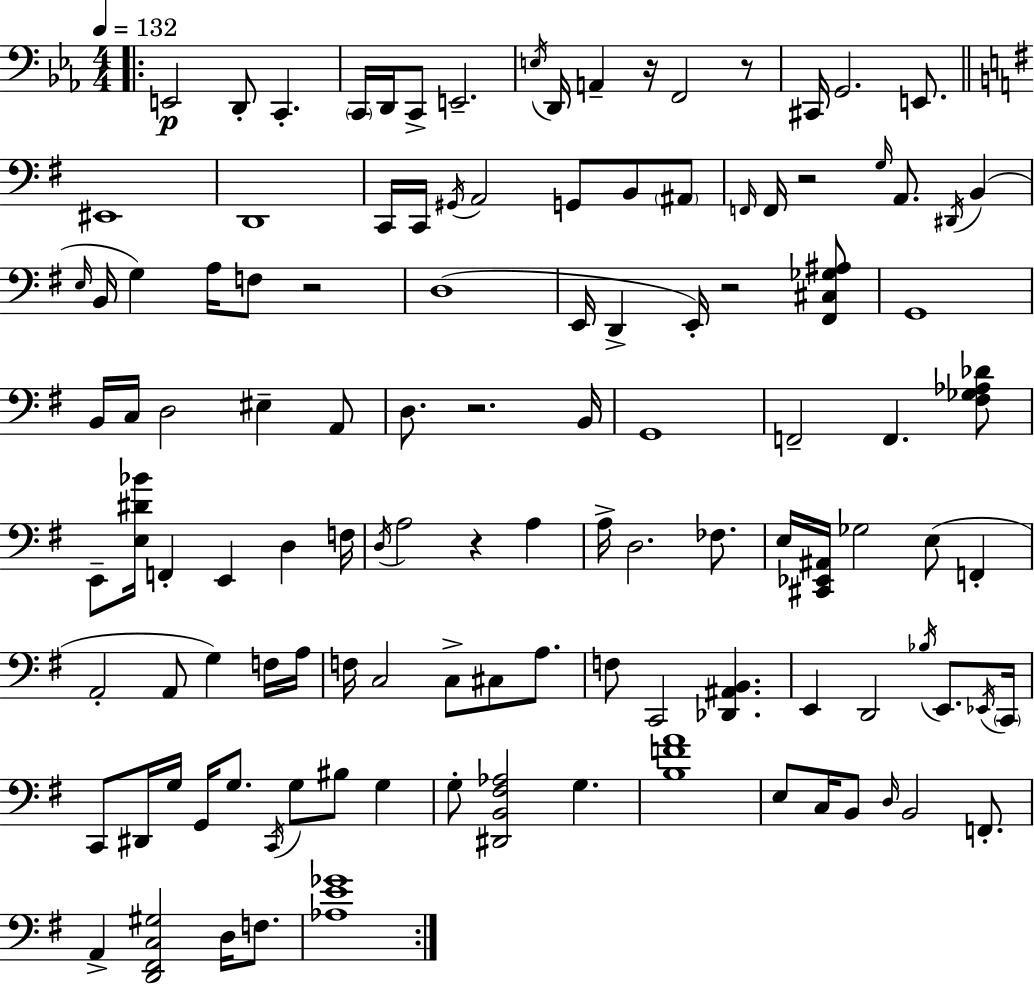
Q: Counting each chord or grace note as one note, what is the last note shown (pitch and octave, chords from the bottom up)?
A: [Ab3,E4,Gb4]